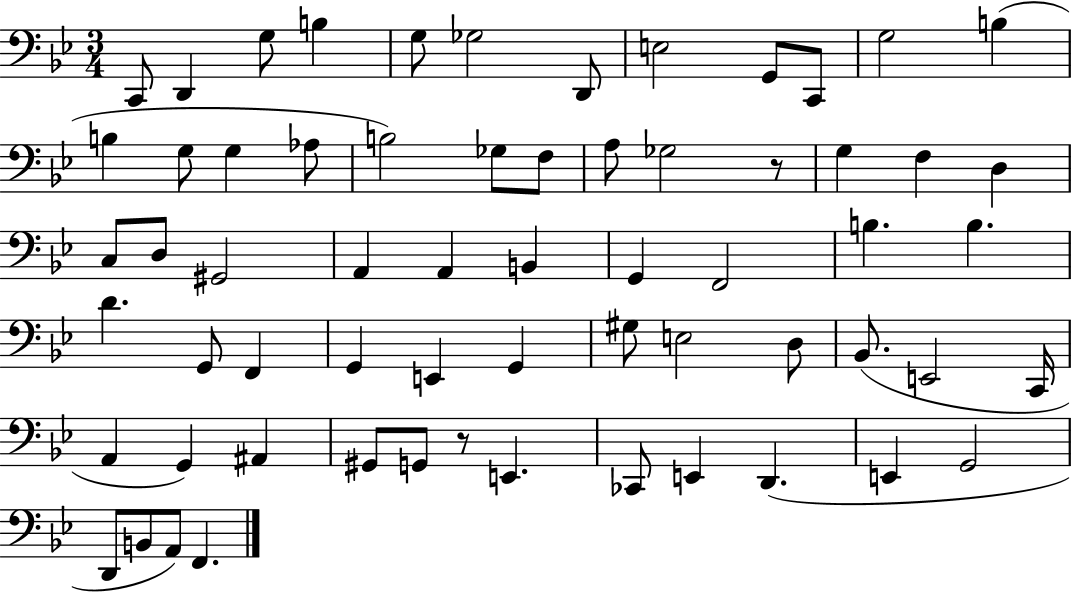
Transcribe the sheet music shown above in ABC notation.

X:1
T:
M:3/4
L:1/8
K:Bb clef=bass
C,, D,,2 G, =B,2 | G, _G,4 D,, | =E,4 G,, C,, | G,4 (=B,2 |
=B,2 G, G,2 _A, | =B,4) _G, F, | A, _G,4 z | G,2 F,2 D,2 |
C, D, ^G,,4 | A,,2 A,,2 =B,,2 | G,,2 F,,4 | =B,3 =B,3 |
D3 G,, F,,2 | G,,2 =E,,2 G,,2 | ^G, =E,4 D, | (B,,3/2 =E,,4 C,,/2 |
A,,2 G,,2) ^A,,2 | ^G,, =G,, z =E,,3 | _C,, =E,,2 (D,,3 | =E,,2 G,,4 |
D,, =B,, A,,) F,,3 |]